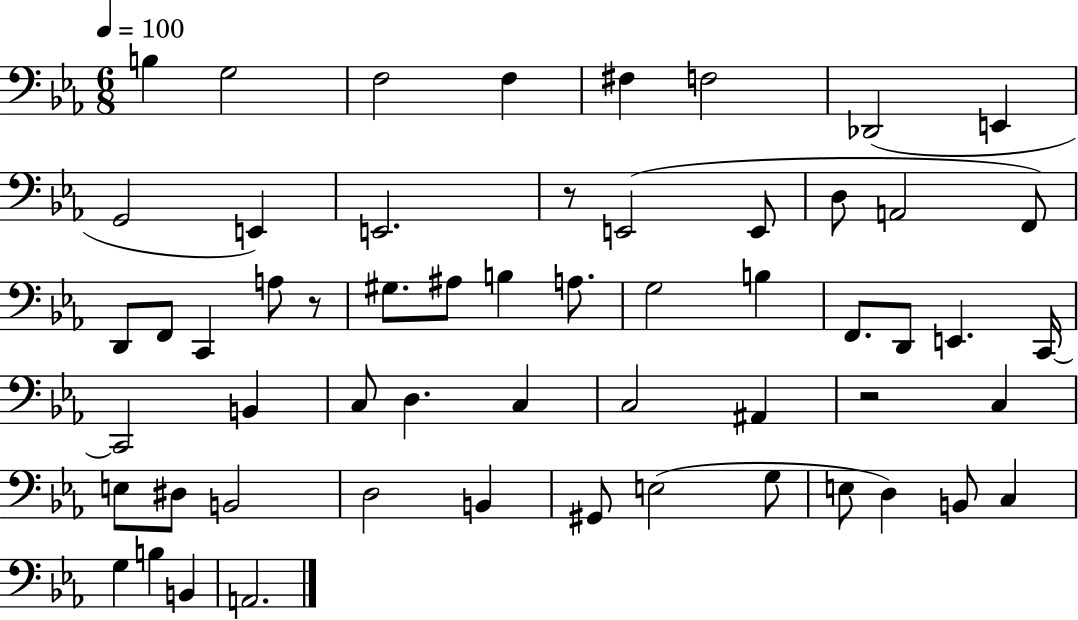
{
  \clef bass
  \numericTimeSignature
  \time 6/8
  \key ees \major
  \tempo 4 = 100
  b4 g2 | f2 f4 | fis4 f2 | des,2( e,4 | \break g,2 e,4) | e,2. | r8 e,2( e,8 | d8 a,2 f,8) | \break d,8 f,8 c,4 a8 r8 | gis8. ais8 b4 a8. | g2 b4 | f,8. d,8 e,4. c,16~ | \break c,2 b,4 | c8 d4. c4 | c2 ais,4 | r2 c4 | \break e8 dis8 b,2 | d2 b,4 | gis,8 e2( g8 | e8 d4) b,8 c4 | \break g4 b4 b,4 | a,2. | \bar "|."
}